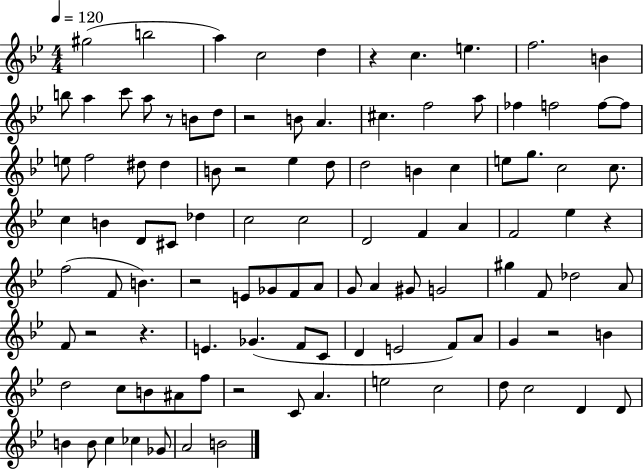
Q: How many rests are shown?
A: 10